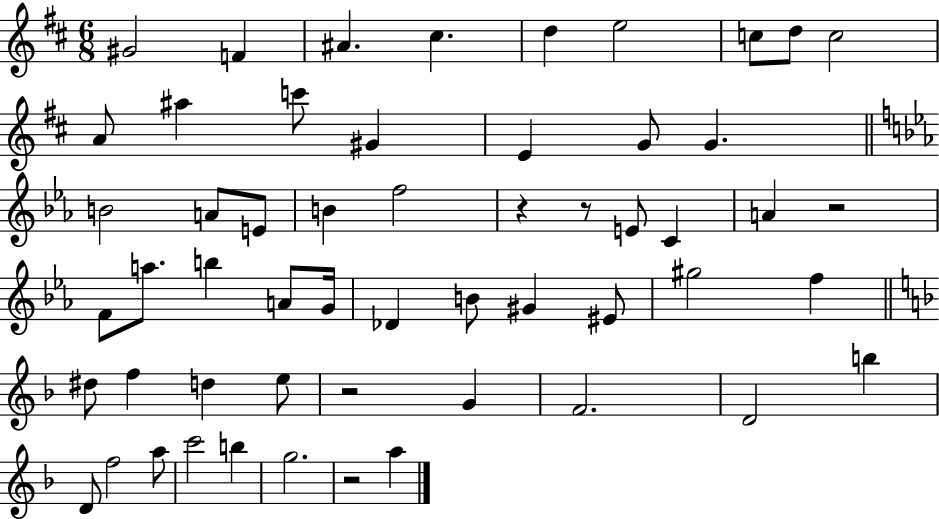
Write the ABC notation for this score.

X:1
T:
M:6/8
L:1/8
K:D
^G4 =F2 | ^A3 c3 | d2 e4 | =c d =c4 |
A ^a2 =c' ^G2 | E2 G G3 ||
K:Cm
=B4 =A =E | =B2 f4 | z2 z =E C2 | =A2 z4 |
F =a3/2 =b2 =A G/2 | _D2 =B ^G2 ^E | ^g4 f2 ||
K:Dm
^d f2 =d2 e | z4 G2 | F6 | D4 =b2 |
D f4 a | c'4 =b2 | g6 | z4 a2 |]